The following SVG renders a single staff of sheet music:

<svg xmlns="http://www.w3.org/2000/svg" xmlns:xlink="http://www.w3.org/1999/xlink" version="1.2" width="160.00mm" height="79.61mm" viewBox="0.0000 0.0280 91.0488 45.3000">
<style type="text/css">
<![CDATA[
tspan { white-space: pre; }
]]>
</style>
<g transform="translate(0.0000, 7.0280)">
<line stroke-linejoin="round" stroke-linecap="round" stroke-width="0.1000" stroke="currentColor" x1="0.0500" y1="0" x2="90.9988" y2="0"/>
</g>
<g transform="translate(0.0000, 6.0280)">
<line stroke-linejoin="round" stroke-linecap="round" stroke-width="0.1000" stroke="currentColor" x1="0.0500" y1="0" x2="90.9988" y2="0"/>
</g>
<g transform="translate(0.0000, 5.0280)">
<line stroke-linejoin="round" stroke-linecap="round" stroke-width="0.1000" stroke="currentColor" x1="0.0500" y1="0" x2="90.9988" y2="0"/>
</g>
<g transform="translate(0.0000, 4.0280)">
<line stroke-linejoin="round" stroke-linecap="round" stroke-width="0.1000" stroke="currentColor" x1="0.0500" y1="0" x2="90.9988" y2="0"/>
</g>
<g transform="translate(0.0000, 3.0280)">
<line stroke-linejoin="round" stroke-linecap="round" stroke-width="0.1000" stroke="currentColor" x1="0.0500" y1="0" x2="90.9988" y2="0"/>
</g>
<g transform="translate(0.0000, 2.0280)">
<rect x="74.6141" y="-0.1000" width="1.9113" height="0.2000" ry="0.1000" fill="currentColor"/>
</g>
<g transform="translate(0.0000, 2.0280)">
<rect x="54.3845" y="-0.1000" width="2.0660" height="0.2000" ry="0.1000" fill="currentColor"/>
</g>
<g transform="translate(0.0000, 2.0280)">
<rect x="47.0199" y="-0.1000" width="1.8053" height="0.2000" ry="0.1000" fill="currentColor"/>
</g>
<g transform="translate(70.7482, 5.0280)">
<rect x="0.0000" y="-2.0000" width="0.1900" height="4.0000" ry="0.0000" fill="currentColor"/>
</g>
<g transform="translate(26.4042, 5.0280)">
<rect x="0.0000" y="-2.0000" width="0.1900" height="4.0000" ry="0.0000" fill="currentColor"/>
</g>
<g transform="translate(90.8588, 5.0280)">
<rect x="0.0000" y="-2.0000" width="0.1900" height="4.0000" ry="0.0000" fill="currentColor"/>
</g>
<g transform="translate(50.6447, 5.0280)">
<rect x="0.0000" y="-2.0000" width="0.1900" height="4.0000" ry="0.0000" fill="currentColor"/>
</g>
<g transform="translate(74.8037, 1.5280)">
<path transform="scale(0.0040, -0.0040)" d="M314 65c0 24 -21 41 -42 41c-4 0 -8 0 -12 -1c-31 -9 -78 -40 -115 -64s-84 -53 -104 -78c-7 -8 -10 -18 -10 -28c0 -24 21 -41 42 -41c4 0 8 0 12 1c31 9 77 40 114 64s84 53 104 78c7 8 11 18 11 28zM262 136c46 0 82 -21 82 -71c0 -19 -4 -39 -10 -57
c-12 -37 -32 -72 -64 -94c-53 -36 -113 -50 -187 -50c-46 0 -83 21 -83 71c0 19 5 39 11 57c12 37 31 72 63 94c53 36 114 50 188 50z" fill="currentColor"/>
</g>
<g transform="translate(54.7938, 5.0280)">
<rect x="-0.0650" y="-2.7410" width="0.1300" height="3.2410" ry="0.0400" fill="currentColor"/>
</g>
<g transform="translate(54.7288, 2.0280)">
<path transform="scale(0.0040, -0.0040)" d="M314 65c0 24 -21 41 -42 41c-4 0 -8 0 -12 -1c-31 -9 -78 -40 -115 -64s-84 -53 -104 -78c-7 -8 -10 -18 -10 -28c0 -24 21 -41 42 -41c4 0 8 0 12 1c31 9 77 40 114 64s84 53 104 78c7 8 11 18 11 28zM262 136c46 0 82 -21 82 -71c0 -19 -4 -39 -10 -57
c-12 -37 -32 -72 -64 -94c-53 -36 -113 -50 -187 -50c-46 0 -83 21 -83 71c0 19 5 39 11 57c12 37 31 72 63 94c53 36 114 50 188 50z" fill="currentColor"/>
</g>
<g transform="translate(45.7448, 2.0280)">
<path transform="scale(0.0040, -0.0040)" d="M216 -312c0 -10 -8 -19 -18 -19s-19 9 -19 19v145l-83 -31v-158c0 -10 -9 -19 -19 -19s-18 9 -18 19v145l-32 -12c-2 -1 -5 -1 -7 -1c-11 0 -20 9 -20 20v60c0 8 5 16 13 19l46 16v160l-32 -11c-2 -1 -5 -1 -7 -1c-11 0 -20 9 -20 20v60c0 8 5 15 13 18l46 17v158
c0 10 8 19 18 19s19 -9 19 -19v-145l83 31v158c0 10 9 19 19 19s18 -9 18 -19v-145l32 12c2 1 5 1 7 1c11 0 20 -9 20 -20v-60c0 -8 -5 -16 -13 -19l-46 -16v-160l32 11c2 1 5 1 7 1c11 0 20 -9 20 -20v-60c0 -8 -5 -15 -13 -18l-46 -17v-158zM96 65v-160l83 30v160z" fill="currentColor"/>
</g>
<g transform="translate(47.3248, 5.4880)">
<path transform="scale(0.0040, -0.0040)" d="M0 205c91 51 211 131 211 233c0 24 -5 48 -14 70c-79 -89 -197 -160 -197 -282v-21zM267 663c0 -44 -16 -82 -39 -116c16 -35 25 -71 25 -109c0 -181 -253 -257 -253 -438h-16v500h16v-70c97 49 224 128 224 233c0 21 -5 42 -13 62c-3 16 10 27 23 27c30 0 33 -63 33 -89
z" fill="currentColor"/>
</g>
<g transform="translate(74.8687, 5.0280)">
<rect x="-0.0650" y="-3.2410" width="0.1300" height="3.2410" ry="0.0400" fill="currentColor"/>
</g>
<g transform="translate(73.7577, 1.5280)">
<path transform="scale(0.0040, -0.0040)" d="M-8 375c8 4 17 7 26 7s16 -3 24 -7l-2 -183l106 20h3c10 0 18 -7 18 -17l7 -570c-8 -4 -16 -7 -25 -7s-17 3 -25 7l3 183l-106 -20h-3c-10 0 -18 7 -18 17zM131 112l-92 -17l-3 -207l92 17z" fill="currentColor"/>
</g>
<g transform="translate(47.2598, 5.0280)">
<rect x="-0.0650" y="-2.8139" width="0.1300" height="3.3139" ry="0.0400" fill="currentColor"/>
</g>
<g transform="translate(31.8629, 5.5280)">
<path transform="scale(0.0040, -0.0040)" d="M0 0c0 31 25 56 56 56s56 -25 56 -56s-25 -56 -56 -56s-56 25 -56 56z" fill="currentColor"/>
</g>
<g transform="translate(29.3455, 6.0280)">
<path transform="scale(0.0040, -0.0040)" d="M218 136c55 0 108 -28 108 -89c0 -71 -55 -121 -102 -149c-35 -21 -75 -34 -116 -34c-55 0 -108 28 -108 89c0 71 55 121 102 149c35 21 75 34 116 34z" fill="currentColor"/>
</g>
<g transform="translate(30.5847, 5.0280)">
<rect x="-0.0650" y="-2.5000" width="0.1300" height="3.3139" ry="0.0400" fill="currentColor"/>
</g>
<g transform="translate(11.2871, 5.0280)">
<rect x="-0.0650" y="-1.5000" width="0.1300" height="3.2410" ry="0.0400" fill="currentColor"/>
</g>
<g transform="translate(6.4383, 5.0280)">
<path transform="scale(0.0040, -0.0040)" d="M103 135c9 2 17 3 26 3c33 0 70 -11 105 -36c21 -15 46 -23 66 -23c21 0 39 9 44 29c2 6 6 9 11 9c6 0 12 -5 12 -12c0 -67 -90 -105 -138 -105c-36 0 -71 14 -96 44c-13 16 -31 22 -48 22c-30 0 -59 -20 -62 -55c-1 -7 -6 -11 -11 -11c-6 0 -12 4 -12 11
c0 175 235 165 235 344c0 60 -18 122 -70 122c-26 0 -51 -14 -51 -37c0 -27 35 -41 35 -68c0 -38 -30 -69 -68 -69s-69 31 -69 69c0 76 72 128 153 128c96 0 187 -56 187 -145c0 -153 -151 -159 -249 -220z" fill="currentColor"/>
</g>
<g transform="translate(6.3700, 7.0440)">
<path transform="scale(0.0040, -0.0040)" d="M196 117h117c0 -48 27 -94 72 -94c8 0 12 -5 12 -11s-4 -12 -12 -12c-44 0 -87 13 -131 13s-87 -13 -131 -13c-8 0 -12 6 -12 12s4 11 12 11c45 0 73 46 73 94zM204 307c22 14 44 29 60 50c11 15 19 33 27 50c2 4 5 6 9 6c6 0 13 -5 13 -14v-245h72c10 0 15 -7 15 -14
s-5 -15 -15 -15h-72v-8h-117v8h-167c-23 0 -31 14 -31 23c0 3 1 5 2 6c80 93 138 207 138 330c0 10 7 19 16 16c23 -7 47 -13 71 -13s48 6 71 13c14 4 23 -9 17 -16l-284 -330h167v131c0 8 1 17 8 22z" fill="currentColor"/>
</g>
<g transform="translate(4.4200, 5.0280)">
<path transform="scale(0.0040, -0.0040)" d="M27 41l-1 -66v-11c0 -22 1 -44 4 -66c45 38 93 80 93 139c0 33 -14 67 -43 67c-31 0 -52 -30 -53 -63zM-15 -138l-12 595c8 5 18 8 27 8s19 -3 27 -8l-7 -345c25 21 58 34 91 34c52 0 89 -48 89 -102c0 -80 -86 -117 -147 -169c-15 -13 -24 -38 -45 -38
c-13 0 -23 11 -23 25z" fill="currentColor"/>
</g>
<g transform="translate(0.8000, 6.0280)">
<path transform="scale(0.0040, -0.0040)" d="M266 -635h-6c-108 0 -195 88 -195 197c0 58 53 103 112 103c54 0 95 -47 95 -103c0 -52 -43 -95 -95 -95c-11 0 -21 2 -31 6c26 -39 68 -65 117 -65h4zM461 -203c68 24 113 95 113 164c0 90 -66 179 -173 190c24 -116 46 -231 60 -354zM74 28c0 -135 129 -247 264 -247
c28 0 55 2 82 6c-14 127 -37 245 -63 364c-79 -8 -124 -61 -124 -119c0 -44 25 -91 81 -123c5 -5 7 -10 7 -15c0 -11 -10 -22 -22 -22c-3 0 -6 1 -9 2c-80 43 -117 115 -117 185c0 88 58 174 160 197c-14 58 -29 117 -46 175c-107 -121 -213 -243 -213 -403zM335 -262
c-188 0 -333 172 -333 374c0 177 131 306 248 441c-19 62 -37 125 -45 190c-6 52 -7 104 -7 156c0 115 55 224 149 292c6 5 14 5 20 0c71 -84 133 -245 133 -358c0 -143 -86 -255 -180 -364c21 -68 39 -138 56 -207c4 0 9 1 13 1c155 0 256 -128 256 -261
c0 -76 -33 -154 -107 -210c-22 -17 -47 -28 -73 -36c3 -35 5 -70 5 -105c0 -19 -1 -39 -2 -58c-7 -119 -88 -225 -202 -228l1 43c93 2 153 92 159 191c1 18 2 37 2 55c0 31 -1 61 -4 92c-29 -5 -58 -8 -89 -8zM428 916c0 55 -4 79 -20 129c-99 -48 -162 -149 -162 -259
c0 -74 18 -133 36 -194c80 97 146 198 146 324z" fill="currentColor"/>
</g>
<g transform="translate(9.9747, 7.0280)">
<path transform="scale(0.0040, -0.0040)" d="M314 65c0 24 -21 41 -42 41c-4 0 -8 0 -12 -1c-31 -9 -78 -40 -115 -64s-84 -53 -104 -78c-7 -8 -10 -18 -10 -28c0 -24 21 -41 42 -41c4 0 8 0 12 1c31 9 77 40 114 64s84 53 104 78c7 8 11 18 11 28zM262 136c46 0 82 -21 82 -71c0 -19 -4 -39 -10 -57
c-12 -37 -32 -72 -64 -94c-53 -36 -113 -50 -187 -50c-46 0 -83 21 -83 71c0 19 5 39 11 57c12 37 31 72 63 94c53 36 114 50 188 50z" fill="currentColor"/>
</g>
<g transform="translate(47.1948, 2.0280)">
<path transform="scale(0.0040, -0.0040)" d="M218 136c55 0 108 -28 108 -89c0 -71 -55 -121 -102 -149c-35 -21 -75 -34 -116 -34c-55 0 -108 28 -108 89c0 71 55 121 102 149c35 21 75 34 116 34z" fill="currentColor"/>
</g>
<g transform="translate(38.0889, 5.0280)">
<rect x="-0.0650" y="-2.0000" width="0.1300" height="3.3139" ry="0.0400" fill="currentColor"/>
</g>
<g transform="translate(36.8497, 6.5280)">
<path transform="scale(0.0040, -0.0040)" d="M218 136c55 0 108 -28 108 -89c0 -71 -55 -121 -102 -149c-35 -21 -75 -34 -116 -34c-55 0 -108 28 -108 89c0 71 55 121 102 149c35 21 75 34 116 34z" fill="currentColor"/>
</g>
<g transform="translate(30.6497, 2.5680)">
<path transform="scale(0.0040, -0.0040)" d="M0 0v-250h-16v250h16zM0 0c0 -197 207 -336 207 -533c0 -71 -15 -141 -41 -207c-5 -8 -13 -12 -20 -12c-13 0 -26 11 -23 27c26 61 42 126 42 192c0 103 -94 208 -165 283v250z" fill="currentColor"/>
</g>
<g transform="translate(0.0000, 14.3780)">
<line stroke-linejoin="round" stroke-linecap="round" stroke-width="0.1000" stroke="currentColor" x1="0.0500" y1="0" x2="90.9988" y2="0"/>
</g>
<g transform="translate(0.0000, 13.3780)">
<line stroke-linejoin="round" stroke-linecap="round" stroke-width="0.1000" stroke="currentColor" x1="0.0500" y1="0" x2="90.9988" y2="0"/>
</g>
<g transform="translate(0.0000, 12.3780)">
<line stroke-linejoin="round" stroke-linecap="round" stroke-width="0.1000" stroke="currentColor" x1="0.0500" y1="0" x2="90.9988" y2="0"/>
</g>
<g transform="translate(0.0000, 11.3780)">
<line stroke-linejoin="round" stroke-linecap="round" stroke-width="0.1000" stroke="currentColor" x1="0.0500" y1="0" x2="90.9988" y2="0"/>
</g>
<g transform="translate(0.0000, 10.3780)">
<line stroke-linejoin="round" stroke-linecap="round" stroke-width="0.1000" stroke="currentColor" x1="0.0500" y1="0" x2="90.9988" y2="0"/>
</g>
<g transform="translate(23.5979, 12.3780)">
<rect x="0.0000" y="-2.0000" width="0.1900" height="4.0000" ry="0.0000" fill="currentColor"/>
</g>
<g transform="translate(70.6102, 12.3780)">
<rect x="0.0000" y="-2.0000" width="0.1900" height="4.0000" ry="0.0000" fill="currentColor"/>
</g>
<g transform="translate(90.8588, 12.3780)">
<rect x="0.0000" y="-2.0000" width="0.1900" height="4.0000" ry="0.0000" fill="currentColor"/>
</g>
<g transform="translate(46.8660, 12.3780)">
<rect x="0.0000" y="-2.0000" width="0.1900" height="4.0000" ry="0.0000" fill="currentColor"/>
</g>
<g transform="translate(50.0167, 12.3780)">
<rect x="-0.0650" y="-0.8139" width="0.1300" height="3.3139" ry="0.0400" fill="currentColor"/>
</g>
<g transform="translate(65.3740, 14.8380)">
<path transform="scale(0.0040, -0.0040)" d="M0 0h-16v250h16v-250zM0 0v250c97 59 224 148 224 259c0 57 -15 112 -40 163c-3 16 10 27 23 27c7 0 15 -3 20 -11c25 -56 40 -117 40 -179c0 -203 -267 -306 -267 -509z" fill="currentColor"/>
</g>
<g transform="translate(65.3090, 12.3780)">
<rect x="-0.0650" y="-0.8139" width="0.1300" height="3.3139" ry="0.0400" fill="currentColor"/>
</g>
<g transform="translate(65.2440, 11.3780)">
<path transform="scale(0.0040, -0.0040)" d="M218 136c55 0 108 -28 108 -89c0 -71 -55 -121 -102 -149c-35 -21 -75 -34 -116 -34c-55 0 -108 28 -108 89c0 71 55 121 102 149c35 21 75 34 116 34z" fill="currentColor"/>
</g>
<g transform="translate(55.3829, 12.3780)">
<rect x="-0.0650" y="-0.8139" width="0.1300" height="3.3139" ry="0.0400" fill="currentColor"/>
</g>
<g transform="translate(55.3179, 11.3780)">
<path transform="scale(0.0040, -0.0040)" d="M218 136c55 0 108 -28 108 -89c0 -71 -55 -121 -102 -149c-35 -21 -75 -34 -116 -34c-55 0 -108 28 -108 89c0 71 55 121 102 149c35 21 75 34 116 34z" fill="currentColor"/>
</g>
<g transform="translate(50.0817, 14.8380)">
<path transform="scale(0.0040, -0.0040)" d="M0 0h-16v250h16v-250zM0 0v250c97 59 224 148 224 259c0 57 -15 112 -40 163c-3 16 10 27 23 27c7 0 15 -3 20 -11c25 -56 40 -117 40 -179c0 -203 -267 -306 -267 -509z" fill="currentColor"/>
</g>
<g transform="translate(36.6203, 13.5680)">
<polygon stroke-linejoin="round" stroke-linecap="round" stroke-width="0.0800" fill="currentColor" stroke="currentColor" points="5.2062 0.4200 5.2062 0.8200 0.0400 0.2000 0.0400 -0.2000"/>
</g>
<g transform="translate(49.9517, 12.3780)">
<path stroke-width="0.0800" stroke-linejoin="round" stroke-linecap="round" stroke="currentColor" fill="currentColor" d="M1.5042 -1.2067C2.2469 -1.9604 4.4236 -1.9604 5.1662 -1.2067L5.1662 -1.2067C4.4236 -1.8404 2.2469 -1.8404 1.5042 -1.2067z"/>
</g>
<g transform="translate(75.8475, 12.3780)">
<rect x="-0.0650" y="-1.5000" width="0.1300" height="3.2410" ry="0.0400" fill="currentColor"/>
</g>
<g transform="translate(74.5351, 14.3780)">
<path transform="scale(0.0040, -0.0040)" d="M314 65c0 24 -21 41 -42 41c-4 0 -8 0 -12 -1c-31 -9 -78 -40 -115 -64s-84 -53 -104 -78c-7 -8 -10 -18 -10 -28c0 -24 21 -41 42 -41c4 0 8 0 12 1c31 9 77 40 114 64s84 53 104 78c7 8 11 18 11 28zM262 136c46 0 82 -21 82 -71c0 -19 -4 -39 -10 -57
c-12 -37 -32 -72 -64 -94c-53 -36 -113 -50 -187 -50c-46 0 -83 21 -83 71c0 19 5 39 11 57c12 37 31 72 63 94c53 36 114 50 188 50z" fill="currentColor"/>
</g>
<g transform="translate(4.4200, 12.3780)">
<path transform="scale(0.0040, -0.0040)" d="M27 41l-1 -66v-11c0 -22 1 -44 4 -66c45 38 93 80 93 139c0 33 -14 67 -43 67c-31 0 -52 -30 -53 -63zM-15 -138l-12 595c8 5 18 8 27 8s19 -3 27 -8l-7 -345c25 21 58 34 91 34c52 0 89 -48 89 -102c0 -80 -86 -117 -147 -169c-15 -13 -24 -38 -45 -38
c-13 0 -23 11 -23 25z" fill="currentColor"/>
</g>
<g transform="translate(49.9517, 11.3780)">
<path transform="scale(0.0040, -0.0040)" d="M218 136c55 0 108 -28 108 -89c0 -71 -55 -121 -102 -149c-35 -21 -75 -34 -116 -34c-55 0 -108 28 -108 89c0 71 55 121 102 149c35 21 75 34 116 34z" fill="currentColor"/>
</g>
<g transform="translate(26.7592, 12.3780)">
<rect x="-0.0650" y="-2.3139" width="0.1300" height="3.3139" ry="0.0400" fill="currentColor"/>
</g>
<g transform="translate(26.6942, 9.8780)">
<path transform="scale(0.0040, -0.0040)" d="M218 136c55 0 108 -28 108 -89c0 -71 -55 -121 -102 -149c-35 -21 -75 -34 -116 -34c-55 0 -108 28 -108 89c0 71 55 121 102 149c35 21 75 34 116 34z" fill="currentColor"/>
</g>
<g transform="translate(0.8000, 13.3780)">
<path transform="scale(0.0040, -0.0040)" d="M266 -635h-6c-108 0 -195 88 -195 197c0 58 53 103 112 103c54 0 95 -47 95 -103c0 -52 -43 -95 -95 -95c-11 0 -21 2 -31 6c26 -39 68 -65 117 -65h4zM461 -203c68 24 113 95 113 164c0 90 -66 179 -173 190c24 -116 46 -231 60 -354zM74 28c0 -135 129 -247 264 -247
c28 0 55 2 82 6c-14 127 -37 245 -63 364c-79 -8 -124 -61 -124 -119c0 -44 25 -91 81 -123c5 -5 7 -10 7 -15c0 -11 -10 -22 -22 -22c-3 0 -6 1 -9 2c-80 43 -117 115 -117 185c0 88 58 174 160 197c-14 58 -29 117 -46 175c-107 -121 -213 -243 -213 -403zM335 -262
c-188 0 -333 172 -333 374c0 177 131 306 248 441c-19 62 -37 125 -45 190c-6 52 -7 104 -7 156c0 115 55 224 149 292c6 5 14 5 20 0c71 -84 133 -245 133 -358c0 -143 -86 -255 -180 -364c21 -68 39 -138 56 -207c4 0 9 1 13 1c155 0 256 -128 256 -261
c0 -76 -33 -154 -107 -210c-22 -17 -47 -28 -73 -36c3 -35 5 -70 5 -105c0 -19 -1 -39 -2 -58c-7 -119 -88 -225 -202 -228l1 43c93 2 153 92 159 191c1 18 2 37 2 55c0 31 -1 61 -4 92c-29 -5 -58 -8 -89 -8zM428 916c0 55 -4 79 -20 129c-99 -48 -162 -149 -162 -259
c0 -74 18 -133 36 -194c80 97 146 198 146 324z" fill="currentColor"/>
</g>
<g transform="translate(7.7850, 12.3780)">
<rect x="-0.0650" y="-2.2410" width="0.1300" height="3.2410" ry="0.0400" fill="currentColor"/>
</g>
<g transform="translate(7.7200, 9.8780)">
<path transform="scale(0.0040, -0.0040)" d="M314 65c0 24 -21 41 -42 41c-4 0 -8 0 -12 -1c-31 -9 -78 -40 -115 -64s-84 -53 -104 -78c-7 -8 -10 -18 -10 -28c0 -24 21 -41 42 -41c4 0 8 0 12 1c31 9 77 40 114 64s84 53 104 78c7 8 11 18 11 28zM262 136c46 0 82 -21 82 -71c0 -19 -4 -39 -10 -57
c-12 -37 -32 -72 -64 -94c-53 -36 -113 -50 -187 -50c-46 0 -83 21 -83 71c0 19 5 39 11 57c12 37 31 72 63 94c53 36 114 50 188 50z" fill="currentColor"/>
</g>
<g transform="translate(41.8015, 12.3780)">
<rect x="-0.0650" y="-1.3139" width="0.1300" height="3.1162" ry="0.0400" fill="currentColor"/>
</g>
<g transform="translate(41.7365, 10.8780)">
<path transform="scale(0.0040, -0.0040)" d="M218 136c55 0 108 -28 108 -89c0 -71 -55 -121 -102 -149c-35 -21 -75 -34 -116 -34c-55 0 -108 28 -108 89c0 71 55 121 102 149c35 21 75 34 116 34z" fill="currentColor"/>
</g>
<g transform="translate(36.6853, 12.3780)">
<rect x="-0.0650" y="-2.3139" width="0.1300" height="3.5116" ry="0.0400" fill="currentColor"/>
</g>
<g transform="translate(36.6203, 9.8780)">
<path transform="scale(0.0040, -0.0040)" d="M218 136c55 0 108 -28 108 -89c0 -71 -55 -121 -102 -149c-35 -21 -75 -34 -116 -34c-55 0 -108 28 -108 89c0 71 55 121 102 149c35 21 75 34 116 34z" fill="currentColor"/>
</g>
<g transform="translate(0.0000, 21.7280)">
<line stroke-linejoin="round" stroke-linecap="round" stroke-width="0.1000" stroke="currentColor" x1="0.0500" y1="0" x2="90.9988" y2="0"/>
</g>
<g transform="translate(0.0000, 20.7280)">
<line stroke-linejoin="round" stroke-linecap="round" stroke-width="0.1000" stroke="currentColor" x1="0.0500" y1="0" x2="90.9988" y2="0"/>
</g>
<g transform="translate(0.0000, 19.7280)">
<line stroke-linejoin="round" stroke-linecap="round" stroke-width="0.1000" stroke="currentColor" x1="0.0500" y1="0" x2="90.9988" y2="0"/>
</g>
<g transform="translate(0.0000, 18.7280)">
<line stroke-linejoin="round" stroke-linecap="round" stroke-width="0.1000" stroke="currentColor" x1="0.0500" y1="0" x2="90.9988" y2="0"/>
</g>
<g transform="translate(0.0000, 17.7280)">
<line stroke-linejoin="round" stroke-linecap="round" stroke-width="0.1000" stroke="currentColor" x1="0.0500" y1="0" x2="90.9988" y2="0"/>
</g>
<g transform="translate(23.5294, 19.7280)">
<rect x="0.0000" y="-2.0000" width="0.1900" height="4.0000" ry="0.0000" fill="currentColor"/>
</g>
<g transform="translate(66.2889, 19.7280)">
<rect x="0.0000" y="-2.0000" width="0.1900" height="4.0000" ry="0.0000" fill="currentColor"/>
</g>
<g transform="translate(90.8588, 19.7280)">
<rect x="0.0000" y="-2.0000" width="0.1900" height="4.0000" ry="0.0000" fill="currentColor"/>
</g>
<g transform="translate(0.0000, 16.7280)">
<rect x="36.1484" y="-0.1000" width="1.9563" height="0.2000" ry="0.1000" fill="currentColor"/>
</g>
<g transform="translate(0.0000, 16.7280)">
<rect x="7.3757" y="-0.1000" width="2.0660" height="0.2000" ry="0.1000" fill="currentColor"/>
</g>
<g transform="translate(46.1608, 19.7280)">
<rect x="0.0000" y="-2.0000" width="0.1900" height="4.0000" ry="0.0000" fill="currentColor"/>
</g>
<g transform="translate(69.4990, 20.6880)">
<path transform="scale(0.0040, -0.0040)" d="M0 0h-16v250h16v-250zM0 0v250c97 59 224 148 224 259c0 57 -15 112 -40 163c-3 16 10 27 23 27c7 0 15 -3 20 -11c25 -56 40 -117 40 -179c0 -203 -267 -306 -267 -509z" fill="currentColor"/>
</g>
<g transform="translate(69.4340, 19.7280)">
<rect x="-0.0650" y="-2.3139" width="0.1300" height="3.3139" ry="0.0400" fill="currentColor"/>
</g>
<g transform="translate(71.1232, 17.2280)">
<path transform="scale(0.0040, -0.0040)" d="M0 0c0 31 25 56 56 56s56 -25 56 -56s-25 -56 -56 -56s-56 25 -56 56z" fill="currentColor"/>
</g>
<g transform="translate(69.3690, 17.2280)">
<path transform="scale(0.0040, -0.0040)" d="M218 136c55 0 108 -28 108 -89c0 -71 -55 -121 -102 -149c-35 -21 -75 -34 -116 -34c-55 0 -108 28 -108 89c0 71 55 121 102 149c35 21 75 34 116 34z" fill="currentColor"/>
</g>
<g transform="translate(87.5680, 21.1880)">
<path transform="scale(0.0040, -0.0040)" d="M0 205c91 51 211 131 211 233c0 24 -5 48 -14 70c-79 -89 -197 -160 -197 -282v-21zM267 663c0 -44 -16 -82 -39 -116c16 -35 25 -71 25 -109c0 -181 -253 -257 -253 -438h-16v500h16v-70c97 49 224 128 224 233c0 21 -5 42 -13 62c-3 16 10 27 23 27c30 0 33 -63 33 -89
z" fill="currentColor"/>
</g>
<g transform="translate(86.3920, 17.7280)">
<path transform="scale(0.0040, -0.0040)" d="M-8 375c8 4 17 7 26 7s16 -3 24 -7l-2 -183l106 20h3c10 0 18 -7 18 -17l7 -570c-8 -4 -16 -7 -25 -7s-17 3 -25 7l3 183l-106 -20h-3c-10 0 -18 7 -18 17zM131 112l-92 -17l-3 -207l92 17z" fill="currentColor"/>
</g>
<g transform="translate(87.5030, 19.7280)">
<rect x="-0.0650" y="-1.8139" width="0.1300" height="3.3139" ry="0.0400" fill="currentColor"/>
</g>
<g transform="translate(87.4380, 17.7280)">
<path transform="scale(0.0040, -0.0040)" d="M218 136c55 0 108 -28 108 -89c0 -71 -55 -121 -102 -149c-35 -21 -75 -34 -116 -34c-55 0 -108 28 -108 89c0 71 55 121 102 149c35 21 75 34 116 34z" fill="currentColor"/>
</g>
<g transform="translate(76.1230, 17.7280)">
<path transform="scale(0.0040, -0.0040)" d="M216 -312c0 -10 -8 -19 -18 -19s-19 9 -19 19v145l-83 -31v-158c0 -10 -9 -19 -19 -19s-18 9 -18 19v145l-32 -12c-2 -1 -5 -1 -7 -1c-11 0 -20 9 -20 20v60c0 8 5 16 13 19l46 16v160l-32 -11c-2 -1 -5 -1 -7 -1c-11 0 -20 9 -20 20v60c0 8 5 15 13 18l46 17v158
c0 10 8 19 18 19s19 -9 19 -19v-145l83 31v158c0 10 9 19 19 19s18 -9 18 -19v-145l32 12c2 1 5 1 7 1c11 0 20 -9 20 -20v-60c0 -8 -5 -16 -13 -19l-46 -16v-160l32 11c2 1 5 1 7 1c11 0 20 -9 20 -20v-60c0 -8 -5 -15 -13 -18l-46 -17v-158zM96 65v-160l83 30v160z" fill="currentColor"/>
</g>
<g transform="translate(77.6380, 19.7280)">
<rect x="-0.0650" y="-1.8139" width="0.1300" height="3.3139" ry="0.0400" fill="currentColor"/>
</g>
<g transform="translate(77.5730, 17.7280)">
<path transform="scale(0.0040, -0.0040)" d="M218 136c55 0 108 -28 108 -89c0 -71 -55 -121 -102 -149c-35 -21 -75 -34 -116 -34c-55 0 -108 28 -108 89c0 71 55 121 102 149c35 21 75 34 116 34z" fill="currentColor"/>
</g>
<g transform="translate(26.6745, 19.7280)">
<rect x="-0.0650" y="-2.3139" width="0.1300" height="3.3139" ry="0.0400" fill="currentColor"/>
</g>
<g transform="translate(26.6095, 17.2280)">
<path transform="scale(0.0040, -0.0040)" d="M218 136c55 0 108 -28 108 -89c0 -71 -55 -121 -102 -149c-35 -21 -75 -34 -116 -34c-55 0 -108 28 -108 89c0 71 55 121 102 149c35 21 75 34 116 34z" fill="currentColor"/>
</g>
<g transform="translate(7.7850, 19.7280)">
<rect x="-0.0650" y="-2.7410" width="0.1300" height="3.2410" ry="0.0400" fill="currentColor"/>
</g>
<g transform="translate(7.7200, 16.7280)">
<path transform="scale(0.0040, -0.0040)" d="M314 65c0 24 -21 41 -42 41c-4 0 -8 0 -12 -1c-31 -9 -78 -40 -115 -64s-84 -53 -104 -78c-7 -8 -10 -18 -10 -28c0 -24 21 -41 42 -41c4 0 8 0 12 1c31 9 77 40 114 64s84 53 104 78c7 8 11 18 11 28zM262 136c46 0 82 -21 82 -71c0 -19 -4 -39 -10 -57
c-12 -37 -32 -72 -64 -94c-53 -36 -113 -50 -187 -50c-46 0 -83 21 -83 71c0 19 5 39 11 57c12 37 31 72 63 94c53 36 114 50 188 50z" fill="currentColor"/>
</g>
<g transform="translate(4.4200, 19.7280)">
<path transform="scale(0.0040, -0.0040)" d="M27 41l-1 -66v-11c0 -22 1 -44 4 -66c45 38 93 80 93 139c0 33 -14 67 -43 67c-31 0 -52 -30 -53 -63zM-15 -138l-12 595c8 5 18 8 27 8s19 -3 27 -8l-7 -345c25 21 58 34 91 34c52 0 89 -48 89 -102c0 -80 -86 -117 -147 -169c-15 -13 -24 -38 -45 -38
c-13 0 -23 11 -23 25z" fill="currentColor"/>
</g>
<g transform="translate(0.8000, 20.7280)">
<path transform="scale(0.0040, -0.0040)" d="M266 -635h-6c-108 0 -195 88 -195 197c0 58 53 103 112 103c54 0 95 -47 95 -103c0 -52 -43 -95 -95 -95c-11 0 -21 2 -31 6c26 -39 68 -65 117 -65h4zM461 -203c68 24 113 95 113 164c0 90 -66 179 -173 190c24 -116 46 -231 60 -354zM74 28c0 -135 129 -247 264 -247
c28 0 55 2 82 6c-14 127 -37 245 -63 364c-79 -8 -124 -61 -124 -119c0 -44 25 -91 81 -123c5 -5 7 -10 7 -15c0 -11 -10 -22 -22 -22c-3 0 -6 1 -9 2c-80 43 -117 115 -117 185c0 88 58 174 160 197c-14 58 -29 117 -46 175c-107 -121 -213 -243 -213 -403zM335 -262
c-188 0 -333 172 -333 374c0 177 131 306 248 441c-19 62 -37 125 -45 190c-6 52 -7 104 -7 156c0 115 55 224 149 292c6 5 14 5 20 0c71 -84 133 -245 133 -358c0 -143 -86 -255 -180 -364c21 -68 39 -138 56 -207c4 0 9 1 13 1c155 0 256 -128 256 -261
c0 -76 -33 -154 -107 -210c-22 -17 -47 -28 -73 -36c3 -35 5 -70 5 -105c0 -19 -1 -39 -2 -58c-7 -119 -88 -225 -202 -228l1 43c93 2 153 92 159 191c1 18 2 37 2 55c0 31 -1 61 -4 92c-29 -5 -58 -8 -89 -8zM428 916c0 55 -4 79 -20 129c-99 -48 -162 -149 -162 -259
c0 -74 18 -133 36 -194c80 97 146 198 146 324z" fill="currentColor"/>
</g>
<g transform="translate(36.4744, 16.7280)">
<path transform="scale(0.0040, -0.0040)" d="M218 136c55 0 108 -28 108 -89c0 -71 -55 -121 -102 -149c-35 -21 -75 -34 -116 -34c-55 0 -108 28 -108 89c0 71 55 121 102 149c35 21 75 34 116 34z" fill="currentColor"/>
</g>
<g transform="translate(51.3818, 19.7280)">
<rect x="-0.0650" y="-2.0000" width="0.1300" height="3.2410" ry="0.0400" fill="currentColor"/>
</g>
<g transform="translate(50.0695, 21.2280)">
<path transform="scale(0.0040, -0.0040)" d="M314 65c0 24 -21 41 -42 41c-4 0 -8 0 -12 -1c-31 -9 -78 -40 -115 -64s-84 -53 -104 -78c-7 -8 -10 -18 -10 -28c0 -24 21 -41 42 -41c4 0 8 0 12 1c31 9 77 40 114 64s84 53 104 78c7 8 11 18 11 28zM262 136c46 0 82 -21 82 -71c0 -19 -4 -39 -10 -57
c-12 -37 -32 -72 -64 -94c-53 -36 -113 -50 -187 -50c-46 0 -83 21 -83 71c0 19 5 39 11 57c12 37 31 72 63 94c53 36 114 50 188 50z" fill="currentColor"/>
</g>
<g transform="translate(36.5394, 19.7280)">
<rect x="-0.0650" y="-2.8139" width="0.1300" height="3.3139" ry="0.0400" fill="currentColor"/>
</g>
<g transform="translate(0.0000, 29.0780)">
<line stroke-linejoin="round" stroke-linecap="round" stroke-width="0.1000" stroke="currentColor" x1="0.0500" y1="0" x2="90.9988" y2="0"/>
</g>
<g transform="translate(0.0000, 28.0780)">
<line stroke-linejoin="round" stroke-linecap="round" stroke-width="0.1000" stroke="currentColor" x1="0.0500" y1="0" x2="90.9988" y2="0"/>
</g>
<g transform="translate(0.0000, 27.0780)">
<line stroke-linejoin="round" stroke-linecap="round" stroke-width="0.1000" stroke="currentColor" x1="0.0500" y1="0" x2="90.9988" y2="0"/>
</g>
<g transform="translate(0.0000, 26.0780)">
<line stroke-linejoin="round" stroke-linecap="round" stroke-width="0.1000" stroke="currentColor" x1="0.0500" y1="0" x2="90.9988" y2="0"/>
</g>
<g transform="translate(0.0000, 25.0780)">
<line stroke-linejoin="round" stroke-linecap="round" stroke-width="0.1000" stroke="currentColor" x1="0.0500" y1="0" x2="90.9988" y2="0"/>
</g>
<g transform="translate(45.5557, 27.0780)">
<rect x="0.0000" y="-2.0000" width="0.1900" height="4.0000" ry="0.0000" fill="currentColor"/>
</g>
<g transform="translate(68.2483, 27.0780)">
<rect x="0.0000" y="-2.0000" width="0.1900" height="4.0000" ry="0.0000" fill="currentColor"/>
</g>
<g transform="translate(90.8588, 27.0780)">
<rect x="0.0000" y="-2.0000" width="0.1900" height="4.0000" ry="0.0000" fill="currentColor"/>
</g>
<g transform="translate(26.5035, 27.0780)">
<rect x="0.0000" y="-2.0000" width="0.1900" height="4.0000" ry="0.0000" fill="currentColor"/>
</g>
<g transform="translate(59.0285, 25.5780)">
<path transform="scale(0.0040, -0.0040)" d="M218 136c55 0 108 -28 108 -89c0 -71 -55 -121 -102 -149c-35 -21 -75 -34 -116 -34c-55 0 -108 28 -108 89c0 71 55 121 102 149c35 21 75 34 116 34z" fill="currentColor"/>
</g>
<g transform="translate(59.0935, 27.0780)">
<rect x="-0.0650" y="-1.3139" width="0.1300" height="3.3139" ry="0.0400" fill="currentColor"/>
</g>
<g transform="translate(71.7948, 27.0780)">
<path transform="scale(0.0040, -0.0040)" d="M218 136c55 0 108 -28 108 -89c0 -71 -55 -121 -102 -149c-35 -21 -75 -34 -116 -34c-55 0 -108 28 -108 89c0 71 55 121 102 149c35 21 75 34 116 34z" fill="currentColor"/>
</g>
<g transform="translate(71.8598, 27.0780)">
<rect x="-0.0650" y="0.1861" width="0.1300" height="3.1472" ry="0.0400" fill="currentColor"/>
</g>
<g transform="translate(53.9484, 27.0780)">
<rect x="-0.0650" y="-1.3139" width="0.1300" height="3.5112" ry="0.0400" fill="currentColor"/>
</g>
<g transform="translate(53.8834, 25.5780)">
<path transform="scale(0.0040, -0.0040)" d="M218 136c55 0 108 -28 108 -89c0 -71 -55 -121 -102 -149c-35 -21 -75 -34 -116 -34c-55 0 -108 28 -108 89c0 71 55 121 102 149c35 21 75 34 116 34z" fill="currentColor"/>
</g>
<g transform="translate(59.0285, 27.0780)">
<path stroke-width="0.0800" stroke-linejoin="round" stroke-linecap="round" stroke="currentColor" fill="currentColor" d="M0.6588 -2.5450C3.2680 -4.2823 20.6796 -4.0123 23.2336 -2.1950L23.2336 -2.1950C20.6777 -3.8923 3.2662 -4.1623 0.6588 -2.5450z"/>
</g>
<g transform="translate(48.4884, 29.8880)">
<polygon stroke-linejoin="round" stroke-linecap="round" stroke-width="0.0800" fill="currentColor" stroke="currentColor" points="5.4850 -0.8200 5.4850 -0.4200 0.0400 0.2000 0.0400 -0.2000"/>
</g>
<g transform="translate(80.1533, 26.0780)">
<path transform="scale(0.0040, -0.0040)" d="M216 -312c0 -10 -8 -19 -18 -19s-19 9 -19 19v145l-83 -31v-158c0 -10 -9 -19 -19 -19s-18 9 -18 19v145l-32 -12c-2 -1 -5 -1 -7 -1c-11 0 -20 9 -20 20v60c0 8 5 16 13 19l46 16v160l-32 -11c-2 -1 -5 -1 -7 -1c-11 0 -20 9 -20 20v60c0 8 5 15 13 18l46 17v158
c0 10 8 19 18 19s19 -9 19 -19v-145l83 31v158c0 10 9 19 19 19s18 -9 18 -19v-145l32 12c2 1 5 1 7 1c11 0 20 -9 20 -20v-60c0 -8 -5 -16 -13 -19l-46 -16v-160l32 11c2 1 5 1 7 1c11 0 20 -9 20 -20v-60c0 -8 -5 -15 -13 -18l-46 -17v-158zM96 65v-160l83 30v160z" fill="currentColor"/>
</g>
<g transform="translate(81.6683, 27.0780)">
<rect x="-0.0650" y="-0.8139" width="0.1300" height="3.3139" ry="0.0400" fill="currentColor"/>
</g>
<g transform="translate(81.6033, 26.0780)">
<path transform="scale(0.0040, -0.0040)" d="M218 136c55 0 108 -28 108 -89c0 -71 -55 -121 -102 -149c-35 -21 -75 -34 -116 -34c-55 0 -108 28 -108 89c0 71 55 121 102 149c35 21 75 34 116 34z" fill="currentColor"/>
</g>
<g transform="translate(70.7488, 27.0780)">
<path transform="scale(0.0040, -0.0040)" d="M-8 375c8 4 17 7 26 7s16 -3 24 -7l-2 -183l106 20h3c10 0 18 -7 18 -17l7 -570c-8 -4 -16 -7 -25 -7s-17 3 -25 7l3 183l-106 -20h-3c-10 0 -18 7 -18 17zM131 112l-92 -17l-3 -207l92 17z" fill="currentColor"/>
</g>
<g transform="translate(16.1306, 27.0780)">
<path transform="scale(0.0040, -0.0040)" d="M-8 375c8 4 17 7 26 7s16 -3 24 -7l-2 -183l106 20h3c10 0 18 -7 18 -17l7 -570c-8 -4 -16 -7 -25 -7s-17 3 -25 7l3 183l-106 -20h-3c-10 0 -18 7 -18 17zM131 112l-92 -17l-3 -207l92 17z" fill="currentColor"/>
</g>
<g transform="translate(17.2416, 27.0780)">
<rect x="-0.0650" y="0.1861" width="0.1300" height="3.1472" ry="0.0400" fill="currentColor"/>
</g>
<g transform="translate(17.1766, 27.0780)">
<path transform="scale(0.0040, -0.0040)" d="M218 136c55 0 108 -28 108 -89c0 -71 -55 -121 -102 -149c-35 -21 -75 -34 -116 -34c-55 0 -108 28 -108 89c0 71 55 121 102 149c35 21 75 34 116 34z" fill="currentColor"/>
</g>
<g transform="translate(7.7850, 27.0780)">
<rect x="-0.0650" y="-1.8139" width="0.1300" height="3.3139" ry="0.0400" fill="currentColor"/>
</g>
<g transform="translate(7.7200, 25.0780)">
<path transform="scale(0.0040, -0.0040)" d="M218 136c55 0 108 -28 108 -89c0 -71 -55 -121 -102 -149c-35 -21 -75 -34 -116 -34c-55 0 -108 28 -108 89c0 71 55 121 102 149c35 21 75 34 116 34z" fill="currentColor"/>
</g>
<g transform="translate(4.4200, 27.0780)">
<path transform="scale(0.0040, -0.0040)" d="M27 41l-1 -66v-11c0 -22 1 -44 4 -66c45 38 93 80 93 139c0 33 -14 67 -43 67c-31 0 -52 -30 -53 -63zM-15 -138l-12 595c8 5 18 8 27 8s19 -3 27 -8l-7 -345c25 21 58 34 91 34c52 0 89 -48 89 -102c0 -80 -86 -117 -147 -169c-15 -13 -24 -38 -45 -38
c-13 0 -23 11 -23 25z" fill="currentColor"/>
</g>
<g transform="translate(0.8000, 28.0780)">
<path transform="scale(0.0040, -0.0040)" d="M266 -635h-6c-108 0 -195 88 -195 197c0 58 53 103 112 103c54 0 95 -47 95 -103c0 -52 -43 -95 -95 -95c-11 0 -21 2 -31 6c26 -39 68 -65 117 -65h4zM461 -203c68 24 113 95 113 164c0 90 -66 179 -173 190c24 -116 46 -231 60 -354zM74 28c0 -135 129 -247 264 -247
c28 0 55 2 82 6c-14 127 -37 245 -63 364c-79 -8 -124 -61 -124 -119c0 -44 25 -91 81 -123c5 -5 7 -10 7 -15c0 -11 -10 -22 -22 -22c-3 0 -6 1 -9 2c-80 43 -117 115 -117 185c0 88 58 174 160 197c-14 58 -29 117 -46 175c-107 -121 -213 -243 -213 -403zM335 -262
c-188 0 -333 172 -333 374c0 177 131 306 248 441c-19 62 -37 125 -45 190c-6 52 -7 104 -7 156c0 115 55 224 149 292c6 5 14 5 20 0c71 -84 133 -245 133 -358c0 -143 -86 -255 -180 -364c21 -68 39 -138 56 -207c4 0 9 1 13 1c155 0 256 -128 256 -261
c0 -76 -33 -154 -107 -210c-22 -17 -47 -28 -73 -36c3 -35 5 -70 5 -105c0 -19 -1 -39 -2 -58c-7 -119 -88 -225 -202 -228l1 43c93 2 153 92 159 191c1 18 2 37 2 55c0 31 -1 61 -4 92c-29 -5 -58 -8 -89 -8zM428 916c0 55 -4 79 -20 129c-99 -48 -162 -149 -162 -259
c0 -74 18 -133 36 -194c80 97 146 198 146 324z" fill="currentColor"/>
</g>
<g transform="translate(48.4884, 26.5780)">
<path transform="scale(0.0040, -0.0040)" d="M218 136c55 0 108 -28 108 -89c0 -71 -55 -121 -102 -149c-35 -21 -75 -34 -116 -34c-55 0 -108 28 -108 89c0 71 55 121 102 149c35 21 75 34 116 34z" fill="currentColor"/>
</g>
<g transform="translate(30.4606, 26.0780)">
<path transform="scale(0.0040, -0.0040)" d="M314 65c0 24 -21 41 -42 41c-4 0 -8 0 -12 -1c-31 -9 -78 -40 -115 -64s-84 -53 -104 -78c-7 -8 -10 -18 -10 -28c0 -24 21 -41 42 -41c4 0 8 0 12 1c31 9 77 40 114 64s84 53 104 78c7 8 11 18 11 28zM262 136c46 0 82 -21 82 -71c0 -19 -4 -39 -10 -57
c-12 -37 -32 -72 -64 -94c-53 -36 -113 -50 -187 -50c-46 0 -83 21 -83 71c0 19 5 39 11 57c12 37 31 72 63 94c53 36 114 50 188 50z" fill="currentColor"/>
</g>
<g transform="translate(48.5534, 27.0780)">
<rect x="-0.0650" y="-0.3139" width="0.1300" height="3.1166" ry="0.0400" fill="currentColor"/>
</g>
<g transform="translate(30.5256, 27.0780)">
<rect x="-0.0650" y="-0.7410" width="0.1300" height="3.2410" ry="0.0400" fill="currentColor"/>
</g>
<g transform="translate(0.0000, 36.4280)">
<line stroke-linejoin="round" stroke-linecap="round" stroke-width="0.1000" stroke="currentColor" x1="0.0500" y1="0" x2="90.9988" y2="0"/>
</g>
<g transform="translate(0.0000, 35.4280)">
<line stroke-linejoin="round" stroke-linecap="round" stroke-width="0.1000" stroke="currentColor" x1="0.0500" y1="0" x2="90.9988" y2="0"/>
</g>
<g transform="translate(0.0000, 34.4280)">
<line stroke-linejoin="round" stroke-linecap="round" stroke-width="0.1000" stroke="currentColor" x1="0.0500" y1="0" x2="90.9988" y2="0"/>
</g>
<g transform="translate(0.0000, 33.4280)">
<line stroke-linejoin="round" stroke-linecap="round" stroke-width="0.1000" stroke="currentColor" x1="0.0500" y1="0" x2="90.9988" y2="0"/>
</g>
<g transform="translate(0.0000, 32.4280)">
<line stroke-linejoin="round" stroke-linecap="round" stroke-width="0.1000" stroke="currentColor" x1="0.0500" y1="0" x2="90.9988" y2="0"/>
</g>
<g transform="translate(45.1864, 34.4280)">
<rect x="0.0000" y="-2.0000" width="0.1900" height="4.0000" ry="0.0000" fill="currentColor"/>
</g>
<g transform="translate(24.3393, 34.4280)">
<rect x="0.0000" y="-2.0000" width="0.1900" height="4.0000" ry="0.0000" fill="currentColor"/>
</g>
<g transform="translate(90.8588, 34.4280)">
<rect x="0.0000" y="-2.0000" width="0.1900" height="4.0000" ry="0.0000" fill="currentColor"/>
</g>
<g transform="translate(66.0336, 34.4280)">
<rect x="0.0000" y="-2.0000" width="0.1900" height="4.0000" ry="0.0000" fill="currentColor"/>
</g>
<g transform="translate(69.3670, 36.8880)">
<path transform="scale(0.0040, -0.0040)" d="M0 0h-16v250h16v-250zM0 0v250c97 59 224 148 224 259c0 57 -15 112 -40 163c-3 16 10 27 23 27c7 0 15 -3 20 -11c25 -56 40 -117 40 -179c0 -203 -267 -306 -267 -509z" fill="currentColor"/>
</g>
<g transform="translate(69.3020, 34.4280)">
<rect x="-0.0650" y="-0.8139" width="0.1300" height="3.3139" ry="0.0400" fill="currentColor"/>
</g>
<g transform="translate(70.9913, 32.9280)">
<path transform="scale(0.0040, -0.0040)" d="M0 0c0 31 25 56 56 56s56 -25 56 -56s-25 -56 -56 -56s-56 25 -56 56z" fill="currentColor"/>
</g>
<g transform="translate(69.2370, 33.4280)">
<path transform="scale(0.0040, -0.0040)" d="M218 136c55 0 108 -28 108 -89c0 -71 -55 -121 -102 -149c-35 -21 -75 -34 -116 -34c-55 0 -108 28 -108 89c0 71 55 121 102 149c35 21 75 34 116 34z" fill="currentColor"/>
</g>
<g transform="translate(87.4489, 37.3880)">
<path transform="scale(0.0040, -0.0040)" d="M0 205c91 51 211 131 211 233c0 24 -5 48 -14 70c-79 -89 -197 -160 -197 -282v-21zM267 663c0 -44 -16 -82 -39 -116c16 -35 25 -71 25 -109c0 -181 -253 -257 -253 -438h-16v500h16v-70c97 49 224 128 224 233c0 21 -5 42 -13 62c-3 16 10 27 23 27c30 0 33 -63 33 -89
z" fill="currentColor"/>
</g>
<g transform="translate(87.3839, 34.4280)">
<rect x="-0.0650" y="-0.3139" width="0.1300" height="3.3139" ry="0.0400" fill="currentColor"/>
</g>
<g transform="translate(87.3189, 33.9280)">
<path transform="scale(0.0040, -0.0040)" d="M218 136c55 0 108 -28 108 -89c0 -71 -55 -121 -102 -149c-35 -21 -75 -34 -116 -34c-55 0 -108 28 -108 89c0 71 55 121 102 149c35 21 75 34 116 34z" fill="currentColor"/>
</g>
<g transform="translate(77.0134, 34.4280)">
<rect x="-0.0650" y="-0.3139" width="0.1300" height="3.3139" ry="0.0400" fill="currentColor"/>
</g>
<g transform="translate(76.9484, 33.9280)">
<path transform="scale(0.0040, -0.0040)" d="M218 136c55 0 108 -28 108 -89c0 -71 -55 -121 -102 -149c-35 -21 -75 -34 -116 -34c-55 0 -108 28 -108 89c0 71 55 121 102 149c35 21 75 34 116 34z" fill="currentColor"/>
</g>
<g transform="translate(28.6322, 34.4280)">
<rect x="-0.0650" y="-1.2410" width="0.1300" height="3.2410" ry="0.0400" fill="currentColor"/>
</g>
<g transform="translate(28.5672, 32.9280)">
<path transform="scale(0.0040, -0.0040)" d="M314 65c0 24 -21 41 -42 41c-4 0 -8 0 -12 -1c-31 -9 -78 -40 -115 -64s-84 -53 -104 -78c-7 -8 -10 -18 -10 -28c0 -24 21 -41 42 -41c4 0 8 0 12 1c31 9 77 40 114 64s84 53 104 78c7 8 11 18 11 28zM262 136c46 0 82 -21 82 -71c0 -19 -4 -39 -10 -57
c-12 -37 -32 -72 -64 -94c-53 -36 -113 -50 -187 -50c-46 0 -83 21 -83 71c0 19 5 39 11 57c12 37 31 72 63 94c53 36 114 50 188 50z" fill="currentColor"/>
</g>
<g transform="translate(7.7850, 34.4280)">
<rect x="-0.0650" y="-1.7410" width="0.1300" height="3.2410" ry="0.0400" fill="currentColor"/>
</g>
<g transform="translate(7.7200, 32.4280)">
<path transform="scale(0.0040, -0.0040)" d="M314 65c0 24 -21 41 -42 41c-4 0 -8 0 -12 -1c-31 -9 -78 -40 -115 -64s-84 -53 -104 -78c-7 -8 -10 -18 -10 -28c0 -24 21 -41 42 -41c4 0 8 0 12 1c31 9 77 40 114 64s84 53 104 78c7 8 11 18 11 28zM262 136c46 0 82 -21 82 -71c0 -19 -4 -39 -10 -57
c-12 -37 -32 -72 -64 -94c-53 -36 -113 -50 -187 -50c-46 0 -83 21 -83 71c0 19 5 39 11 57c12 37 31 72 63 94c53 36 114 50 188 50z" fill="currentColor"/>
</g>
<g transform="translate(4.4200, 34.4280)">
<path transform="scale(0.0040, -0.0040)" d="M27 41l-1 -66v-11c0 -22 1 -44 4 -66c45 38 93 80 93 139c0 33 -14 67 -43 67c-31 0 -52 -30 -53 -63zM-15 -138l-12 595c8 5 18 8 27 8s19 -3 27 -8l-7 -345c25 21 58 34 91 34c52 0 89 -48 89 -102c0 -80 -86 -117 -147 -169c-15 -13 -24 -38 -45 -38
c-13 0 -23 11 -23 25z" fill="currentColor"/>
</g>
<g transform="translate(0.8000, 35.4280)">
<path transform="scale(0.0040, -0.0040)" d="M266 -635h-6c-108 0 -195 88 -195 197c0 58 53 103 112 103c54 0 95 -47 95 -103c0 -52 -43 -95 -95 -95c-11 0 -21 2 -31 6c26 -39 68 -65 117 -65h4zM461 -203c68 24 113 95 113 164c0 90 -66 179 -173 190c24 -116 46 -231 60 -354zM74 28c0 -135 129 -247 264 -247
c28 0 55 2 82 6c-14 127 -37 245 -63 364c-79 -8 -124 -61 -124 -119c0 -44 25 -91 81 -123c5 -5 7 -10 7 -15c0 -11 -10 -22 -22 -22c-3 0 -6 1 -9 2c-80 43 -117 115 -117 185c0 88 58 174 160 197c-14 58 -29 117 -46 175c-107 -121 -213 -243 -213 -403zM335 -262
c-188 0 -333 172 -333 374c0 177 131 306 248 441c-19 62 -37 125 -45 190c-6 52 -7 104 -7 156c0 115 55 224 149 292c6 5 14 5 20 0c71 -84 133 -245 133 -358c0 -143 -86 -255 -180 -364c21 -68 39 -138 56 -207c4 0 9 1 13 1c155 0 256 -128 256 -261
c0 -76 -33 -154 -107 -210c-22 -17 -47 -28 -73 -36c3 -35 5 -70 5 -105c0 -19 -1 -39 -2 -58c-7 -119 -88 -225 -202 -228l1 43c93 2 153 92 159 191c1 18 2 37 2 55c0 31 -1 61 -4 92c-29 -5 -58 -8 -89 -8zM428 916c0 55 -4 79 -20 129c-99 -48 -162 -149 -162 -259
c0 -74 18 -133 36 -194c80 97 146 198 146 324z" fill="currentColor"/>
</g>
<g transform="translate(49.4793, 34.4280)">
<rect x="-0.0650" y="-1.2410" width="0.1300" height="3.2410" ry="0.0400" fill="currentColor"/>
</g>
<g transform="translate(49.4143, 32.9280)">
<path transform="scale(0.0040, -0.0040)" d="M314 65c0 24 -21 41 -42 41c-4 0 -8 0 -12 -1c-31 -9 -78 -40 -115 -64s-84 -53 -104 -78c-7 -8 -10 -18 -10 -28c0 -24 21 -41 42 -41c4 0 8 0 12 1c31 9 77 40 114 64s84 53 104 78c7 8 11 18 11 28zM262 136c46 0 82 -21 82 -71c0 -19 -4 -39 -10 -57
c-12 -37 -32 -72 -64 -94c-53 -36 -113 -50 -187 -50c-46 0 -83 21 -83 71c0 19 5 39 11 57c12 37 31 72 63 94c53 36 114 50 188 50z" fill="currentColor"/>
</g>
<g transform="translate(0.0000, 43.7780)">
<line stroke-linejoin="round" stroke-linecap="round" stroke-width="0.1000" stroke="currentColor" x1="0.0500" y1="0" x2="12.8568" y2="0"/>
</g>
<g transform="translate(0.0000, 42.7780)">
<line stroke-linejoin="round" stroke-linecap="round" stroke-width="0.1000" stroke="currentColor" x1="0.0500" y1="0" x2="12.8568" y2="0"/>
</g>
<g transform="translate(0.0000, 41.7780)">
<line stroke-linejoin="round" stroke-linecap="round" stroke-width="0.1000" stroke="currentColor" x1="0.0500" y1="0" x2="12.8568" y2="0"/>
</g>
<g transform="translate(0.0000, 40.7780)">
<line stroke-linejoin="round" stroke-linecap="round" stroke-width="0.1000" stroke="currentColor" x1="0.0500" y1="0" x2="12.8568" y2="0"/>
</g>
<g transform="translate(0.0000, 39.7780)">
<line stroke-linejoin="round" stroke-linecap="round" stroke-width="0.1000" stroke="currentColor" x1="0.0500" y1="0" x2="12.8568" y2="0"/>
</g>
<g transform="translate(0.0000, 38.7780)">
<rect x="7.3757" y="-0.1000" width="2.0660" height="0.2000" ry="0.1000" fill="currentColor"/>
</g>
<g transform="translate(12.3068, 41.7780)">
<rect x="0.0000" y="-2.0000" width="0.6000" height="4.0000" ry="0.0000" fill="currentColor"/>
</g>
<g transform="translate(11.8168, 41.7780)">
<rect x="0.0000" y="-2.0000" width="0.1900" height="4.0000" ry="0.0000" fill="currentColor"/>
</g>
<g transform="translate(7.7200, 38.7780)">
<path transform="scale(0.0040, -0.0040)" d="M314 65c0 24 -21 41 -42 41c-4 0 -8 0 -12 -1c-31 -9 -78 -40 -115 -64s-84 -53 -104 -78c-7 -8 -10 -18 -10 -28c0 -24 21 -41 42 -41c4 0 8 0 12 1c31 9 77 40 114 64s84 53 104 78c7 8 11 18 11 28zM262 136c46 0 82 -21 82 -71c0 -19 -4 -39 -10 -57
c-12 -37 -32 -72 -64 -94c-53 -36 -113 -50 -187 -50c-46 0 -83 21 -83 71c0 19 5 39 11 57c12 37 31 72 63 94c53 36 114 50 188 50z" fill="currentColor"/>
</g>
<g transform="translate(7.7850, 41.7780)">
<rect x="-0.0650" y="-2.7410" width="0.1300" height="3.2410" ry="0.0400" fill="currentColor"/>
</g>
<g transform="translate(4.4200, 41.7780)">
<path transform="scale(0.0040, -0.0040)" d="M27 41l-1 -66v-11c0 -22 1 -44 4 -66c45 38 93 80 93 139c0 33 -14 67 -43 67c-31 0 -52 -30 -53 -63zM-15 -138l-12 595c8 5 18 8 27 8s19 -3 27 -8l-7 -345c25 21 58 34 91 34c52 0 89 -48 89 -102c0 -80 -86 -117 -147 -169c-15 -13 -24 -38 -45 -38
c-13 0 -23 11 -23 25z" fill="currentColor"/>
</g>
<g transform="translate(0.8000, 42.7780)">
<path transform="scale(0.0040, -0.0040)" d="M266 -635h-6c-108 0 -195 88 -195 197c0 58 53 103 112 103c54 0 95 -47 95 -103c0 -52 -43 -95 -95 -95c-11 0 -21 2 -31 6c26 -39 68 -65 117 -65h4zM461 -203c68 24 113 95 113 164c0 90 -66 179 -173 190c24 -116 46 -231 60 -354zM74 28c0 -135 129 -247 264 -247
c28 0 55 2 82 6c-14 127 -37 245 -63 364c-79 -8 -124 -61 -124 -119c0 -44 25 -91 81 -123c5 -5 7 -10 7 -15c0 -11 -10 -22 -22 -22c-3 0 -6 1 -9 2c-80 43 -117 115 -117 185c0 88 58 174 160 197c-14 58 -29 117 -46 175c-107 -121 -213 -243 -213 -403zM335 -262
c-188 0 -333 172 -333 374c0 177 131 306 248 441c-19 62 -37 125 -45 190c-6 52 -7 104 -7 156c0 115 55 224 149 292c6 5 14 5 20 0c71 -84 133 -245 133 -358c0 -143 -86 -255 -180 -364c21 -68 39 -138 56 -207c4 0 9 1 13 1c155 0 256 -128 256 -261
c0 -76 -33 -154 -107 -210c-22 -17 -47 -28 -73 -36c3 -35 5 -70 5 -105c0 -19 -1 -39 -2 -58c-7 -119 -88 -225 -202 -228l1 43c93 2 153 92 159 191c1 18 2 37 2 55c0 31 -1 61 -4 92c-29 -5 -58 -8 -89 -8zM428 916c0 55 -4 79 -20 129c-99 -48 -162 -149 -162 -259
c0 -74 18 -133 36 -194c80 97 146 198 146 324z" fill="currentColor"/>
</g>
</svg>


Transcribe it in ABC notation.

X:1
T:
M:2/4
L:1/8
K:F
E4 | G3/2 F2 ^a/2 | a4 | =b4 |
g4 | g2 g e | d- d2 d | E4 |
a4 | g2 a2 | F4 | g3/2 ^f2 =f/2 |
f2 =B2 | d4 | c e (e2 | =B2 ^d2) |
f4 | e4 | e4 | d3/2 c2 c/2 |
a4 |]